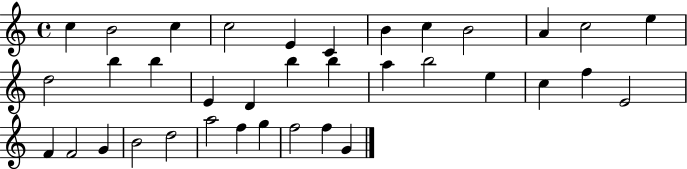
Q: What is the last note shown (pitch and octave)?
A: G4